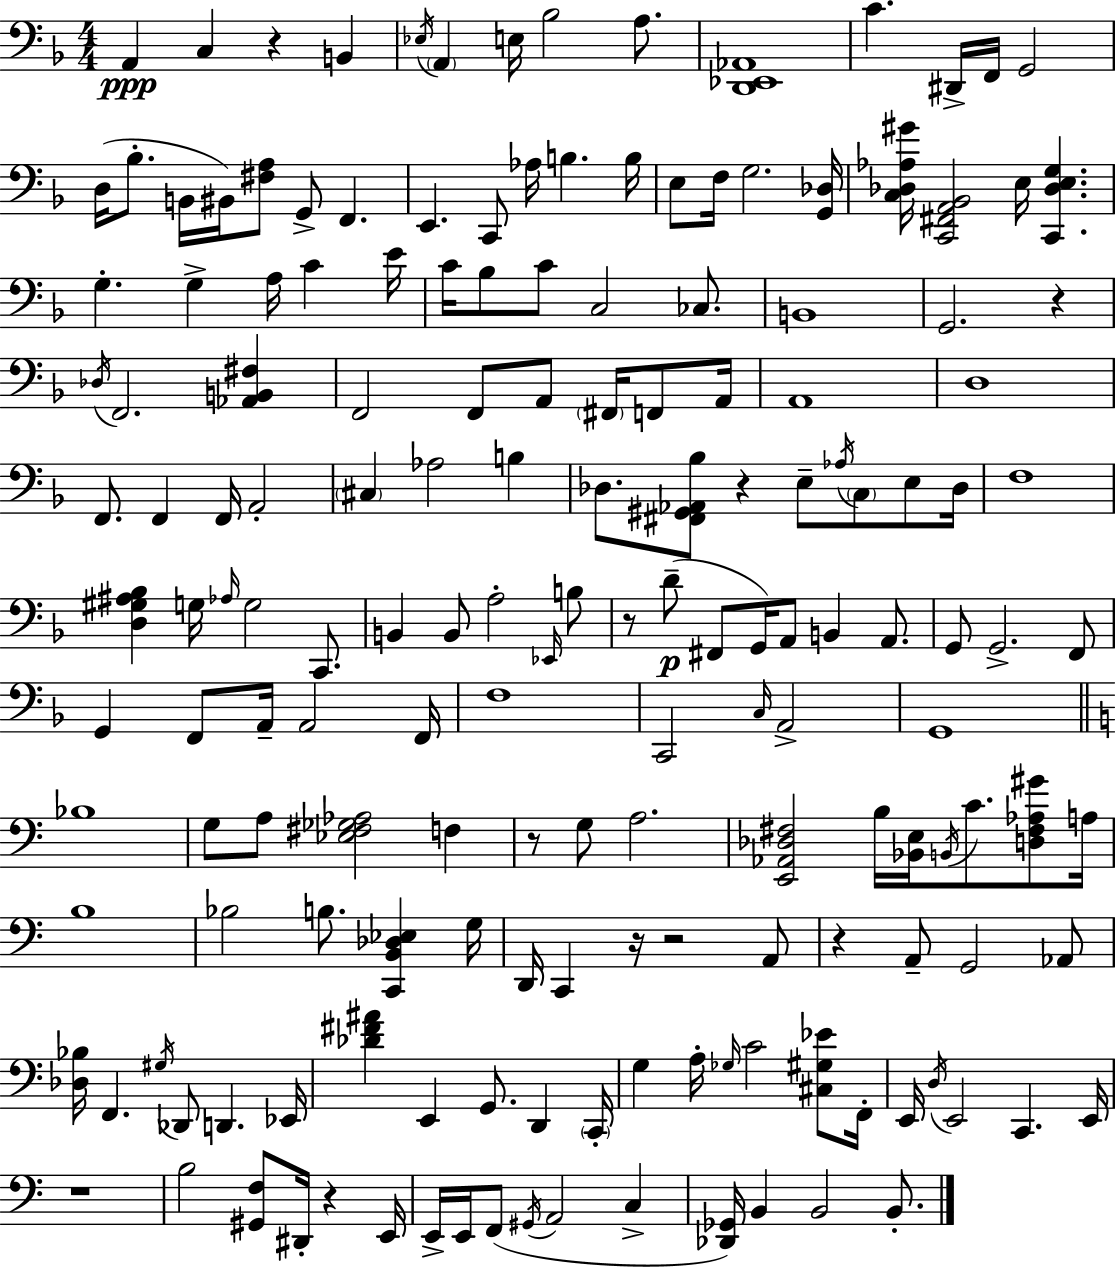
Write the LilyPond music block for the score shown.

{
  \clef bass
  \numericTimeSignature
  \time 4/4
  \key d \minor
  a,4\ppp c4 r4 b,4 | \acciaccatura { ees16 } \parenthesize a,4 e16 bes2 a8. | <d, ees, aes,>1 | c'4. dis,16-> f,16 g,2 | \break d16( bes8.-. b,16 bis,16) <fis a>8 g,8-> f,4. | e,4. c,8 aes16 b4. b16 | e8 f16 g2. <g, des>16 | <c des aes gis'>16 <c, fis, a, bes,>2 e16 <c, des e g>4. | \break g4.-. g4-> a16 c'4 e'16 | c'16 bes8 c'8 c2 ces8. | b,1 | g,2. r4 | \break \acciaccatura { des16 } f,2. <aes, b, fis>4 | f,2 f,8 a,8 \parenthesize fis,16 f,8 a,16 | a,1 | d1 | \break f,8. f,4 f,16 a,2-. | \parenthesize cis4 aes2 b4 | des8. <fis, gis, aes, bes>8 r4 e8-- \acciaccatura { aes16 } \parenthesize c8 e8 des16 | f1 | \break <d gis ais bes>4 g16 \grace { aes16 } g2 c,8. | b,4 b,8 a2-. \grace { ees,16 } b8 | r8 d'8--(\p fis,8 g,16) a,8 b,4 a,8. | g,8 g,2.-> f,8 | \break g,4 f,8 a,16-- a,2 f,16 | f1 | c,2 \grace { c16 } a,2-> | g,1 | \break \bar "||" \break \key a \minor bes1 | g8 a8 <ees fis ges aes>2 f4 | r8 g8 a2. | <e, aes, des fis>2 b16 <bes, e>16 \acciaccatura { b,16 } c'8. <d fis aes gis'>8 a16 | \break b1 | bes2 b8. <c, b, des ees>4 g16 | d,16 c,4 r16 r2 a,8 | r4 a,8-- g,2 aes,8 | \break <des bes>16 f,4. \acciaccatura { gis16 } des,8 d,4. ees,16 | <des' fis' ais'>4 e,4 g,8. d,4 \parenthesize c,16-. | g4 a16-. \grace { ges16 } c'2 <cis gis ees'>8 f,16-. | e,16 \acciaccatura { d16 } e,2 c,4. e,16 | \break r1 | b2 <gis, f>8 dis,16-. r4 e,16 | e,16-> e,16 f,8( \acciaccatura { gis,16 } a,2 c4-> | <des, ges,>16) b,4 b,2 b,8.-. | \break \bar "|."
}